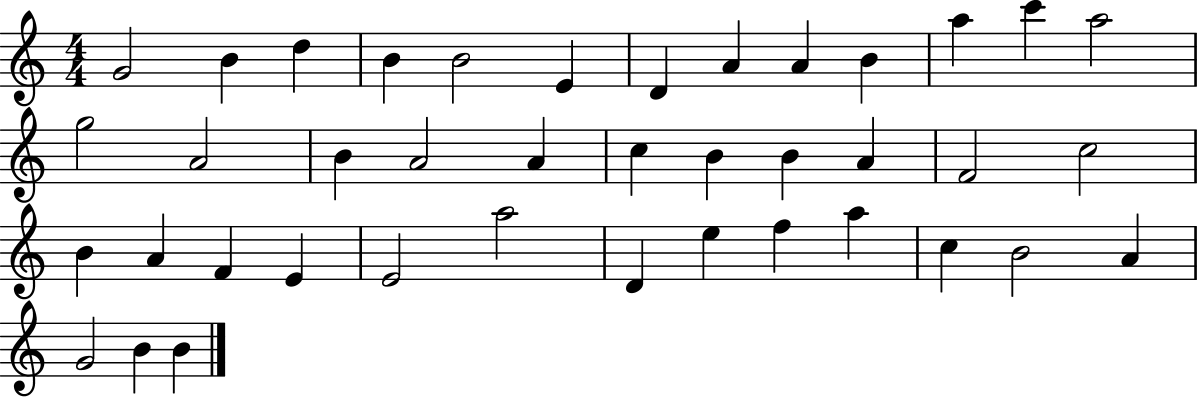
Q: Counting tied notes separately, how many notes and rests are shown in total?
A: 40